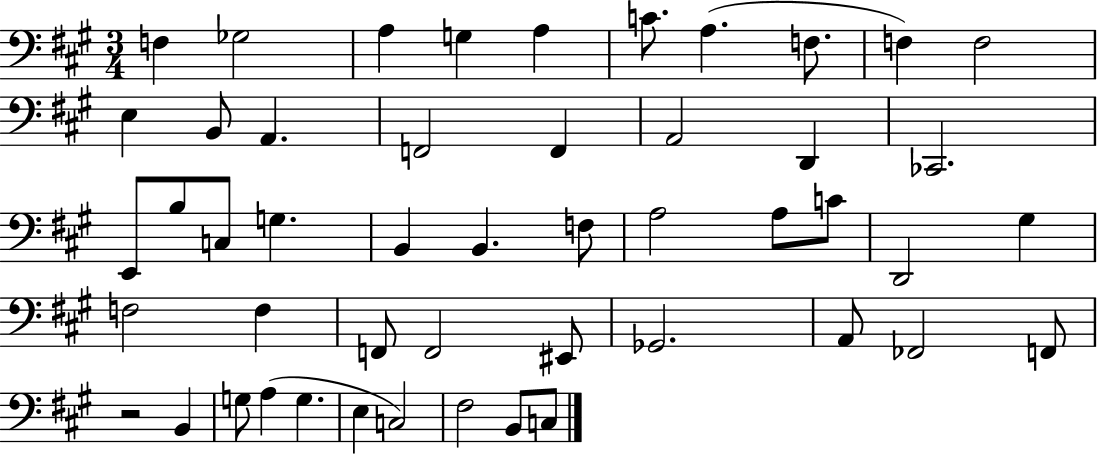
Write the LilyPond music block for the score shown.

{
  \clef bass
  \numericTimeSignature
  \time 3/4
  \key a \major
  f4 ges2 | a4 g4 a4 | c'8. a4.( f8. | f4) f2 | \break e4 b,8 a,4. | f,2 f,4 | a,2 d,4 | ces,2. | \break e,8 b8 c8 g4. | b,4 b,4. f8 | a2 a8 c'8 | d,2 gis4 | \break f2 f4 | f,8 f,2 eis,8 | ges,2. | a,8 fes,2 f,8 | \break r2 b,4 | g8 a4( g4. | e4 c2) | fis2 b,8 c8 | \break \bar "|."
}